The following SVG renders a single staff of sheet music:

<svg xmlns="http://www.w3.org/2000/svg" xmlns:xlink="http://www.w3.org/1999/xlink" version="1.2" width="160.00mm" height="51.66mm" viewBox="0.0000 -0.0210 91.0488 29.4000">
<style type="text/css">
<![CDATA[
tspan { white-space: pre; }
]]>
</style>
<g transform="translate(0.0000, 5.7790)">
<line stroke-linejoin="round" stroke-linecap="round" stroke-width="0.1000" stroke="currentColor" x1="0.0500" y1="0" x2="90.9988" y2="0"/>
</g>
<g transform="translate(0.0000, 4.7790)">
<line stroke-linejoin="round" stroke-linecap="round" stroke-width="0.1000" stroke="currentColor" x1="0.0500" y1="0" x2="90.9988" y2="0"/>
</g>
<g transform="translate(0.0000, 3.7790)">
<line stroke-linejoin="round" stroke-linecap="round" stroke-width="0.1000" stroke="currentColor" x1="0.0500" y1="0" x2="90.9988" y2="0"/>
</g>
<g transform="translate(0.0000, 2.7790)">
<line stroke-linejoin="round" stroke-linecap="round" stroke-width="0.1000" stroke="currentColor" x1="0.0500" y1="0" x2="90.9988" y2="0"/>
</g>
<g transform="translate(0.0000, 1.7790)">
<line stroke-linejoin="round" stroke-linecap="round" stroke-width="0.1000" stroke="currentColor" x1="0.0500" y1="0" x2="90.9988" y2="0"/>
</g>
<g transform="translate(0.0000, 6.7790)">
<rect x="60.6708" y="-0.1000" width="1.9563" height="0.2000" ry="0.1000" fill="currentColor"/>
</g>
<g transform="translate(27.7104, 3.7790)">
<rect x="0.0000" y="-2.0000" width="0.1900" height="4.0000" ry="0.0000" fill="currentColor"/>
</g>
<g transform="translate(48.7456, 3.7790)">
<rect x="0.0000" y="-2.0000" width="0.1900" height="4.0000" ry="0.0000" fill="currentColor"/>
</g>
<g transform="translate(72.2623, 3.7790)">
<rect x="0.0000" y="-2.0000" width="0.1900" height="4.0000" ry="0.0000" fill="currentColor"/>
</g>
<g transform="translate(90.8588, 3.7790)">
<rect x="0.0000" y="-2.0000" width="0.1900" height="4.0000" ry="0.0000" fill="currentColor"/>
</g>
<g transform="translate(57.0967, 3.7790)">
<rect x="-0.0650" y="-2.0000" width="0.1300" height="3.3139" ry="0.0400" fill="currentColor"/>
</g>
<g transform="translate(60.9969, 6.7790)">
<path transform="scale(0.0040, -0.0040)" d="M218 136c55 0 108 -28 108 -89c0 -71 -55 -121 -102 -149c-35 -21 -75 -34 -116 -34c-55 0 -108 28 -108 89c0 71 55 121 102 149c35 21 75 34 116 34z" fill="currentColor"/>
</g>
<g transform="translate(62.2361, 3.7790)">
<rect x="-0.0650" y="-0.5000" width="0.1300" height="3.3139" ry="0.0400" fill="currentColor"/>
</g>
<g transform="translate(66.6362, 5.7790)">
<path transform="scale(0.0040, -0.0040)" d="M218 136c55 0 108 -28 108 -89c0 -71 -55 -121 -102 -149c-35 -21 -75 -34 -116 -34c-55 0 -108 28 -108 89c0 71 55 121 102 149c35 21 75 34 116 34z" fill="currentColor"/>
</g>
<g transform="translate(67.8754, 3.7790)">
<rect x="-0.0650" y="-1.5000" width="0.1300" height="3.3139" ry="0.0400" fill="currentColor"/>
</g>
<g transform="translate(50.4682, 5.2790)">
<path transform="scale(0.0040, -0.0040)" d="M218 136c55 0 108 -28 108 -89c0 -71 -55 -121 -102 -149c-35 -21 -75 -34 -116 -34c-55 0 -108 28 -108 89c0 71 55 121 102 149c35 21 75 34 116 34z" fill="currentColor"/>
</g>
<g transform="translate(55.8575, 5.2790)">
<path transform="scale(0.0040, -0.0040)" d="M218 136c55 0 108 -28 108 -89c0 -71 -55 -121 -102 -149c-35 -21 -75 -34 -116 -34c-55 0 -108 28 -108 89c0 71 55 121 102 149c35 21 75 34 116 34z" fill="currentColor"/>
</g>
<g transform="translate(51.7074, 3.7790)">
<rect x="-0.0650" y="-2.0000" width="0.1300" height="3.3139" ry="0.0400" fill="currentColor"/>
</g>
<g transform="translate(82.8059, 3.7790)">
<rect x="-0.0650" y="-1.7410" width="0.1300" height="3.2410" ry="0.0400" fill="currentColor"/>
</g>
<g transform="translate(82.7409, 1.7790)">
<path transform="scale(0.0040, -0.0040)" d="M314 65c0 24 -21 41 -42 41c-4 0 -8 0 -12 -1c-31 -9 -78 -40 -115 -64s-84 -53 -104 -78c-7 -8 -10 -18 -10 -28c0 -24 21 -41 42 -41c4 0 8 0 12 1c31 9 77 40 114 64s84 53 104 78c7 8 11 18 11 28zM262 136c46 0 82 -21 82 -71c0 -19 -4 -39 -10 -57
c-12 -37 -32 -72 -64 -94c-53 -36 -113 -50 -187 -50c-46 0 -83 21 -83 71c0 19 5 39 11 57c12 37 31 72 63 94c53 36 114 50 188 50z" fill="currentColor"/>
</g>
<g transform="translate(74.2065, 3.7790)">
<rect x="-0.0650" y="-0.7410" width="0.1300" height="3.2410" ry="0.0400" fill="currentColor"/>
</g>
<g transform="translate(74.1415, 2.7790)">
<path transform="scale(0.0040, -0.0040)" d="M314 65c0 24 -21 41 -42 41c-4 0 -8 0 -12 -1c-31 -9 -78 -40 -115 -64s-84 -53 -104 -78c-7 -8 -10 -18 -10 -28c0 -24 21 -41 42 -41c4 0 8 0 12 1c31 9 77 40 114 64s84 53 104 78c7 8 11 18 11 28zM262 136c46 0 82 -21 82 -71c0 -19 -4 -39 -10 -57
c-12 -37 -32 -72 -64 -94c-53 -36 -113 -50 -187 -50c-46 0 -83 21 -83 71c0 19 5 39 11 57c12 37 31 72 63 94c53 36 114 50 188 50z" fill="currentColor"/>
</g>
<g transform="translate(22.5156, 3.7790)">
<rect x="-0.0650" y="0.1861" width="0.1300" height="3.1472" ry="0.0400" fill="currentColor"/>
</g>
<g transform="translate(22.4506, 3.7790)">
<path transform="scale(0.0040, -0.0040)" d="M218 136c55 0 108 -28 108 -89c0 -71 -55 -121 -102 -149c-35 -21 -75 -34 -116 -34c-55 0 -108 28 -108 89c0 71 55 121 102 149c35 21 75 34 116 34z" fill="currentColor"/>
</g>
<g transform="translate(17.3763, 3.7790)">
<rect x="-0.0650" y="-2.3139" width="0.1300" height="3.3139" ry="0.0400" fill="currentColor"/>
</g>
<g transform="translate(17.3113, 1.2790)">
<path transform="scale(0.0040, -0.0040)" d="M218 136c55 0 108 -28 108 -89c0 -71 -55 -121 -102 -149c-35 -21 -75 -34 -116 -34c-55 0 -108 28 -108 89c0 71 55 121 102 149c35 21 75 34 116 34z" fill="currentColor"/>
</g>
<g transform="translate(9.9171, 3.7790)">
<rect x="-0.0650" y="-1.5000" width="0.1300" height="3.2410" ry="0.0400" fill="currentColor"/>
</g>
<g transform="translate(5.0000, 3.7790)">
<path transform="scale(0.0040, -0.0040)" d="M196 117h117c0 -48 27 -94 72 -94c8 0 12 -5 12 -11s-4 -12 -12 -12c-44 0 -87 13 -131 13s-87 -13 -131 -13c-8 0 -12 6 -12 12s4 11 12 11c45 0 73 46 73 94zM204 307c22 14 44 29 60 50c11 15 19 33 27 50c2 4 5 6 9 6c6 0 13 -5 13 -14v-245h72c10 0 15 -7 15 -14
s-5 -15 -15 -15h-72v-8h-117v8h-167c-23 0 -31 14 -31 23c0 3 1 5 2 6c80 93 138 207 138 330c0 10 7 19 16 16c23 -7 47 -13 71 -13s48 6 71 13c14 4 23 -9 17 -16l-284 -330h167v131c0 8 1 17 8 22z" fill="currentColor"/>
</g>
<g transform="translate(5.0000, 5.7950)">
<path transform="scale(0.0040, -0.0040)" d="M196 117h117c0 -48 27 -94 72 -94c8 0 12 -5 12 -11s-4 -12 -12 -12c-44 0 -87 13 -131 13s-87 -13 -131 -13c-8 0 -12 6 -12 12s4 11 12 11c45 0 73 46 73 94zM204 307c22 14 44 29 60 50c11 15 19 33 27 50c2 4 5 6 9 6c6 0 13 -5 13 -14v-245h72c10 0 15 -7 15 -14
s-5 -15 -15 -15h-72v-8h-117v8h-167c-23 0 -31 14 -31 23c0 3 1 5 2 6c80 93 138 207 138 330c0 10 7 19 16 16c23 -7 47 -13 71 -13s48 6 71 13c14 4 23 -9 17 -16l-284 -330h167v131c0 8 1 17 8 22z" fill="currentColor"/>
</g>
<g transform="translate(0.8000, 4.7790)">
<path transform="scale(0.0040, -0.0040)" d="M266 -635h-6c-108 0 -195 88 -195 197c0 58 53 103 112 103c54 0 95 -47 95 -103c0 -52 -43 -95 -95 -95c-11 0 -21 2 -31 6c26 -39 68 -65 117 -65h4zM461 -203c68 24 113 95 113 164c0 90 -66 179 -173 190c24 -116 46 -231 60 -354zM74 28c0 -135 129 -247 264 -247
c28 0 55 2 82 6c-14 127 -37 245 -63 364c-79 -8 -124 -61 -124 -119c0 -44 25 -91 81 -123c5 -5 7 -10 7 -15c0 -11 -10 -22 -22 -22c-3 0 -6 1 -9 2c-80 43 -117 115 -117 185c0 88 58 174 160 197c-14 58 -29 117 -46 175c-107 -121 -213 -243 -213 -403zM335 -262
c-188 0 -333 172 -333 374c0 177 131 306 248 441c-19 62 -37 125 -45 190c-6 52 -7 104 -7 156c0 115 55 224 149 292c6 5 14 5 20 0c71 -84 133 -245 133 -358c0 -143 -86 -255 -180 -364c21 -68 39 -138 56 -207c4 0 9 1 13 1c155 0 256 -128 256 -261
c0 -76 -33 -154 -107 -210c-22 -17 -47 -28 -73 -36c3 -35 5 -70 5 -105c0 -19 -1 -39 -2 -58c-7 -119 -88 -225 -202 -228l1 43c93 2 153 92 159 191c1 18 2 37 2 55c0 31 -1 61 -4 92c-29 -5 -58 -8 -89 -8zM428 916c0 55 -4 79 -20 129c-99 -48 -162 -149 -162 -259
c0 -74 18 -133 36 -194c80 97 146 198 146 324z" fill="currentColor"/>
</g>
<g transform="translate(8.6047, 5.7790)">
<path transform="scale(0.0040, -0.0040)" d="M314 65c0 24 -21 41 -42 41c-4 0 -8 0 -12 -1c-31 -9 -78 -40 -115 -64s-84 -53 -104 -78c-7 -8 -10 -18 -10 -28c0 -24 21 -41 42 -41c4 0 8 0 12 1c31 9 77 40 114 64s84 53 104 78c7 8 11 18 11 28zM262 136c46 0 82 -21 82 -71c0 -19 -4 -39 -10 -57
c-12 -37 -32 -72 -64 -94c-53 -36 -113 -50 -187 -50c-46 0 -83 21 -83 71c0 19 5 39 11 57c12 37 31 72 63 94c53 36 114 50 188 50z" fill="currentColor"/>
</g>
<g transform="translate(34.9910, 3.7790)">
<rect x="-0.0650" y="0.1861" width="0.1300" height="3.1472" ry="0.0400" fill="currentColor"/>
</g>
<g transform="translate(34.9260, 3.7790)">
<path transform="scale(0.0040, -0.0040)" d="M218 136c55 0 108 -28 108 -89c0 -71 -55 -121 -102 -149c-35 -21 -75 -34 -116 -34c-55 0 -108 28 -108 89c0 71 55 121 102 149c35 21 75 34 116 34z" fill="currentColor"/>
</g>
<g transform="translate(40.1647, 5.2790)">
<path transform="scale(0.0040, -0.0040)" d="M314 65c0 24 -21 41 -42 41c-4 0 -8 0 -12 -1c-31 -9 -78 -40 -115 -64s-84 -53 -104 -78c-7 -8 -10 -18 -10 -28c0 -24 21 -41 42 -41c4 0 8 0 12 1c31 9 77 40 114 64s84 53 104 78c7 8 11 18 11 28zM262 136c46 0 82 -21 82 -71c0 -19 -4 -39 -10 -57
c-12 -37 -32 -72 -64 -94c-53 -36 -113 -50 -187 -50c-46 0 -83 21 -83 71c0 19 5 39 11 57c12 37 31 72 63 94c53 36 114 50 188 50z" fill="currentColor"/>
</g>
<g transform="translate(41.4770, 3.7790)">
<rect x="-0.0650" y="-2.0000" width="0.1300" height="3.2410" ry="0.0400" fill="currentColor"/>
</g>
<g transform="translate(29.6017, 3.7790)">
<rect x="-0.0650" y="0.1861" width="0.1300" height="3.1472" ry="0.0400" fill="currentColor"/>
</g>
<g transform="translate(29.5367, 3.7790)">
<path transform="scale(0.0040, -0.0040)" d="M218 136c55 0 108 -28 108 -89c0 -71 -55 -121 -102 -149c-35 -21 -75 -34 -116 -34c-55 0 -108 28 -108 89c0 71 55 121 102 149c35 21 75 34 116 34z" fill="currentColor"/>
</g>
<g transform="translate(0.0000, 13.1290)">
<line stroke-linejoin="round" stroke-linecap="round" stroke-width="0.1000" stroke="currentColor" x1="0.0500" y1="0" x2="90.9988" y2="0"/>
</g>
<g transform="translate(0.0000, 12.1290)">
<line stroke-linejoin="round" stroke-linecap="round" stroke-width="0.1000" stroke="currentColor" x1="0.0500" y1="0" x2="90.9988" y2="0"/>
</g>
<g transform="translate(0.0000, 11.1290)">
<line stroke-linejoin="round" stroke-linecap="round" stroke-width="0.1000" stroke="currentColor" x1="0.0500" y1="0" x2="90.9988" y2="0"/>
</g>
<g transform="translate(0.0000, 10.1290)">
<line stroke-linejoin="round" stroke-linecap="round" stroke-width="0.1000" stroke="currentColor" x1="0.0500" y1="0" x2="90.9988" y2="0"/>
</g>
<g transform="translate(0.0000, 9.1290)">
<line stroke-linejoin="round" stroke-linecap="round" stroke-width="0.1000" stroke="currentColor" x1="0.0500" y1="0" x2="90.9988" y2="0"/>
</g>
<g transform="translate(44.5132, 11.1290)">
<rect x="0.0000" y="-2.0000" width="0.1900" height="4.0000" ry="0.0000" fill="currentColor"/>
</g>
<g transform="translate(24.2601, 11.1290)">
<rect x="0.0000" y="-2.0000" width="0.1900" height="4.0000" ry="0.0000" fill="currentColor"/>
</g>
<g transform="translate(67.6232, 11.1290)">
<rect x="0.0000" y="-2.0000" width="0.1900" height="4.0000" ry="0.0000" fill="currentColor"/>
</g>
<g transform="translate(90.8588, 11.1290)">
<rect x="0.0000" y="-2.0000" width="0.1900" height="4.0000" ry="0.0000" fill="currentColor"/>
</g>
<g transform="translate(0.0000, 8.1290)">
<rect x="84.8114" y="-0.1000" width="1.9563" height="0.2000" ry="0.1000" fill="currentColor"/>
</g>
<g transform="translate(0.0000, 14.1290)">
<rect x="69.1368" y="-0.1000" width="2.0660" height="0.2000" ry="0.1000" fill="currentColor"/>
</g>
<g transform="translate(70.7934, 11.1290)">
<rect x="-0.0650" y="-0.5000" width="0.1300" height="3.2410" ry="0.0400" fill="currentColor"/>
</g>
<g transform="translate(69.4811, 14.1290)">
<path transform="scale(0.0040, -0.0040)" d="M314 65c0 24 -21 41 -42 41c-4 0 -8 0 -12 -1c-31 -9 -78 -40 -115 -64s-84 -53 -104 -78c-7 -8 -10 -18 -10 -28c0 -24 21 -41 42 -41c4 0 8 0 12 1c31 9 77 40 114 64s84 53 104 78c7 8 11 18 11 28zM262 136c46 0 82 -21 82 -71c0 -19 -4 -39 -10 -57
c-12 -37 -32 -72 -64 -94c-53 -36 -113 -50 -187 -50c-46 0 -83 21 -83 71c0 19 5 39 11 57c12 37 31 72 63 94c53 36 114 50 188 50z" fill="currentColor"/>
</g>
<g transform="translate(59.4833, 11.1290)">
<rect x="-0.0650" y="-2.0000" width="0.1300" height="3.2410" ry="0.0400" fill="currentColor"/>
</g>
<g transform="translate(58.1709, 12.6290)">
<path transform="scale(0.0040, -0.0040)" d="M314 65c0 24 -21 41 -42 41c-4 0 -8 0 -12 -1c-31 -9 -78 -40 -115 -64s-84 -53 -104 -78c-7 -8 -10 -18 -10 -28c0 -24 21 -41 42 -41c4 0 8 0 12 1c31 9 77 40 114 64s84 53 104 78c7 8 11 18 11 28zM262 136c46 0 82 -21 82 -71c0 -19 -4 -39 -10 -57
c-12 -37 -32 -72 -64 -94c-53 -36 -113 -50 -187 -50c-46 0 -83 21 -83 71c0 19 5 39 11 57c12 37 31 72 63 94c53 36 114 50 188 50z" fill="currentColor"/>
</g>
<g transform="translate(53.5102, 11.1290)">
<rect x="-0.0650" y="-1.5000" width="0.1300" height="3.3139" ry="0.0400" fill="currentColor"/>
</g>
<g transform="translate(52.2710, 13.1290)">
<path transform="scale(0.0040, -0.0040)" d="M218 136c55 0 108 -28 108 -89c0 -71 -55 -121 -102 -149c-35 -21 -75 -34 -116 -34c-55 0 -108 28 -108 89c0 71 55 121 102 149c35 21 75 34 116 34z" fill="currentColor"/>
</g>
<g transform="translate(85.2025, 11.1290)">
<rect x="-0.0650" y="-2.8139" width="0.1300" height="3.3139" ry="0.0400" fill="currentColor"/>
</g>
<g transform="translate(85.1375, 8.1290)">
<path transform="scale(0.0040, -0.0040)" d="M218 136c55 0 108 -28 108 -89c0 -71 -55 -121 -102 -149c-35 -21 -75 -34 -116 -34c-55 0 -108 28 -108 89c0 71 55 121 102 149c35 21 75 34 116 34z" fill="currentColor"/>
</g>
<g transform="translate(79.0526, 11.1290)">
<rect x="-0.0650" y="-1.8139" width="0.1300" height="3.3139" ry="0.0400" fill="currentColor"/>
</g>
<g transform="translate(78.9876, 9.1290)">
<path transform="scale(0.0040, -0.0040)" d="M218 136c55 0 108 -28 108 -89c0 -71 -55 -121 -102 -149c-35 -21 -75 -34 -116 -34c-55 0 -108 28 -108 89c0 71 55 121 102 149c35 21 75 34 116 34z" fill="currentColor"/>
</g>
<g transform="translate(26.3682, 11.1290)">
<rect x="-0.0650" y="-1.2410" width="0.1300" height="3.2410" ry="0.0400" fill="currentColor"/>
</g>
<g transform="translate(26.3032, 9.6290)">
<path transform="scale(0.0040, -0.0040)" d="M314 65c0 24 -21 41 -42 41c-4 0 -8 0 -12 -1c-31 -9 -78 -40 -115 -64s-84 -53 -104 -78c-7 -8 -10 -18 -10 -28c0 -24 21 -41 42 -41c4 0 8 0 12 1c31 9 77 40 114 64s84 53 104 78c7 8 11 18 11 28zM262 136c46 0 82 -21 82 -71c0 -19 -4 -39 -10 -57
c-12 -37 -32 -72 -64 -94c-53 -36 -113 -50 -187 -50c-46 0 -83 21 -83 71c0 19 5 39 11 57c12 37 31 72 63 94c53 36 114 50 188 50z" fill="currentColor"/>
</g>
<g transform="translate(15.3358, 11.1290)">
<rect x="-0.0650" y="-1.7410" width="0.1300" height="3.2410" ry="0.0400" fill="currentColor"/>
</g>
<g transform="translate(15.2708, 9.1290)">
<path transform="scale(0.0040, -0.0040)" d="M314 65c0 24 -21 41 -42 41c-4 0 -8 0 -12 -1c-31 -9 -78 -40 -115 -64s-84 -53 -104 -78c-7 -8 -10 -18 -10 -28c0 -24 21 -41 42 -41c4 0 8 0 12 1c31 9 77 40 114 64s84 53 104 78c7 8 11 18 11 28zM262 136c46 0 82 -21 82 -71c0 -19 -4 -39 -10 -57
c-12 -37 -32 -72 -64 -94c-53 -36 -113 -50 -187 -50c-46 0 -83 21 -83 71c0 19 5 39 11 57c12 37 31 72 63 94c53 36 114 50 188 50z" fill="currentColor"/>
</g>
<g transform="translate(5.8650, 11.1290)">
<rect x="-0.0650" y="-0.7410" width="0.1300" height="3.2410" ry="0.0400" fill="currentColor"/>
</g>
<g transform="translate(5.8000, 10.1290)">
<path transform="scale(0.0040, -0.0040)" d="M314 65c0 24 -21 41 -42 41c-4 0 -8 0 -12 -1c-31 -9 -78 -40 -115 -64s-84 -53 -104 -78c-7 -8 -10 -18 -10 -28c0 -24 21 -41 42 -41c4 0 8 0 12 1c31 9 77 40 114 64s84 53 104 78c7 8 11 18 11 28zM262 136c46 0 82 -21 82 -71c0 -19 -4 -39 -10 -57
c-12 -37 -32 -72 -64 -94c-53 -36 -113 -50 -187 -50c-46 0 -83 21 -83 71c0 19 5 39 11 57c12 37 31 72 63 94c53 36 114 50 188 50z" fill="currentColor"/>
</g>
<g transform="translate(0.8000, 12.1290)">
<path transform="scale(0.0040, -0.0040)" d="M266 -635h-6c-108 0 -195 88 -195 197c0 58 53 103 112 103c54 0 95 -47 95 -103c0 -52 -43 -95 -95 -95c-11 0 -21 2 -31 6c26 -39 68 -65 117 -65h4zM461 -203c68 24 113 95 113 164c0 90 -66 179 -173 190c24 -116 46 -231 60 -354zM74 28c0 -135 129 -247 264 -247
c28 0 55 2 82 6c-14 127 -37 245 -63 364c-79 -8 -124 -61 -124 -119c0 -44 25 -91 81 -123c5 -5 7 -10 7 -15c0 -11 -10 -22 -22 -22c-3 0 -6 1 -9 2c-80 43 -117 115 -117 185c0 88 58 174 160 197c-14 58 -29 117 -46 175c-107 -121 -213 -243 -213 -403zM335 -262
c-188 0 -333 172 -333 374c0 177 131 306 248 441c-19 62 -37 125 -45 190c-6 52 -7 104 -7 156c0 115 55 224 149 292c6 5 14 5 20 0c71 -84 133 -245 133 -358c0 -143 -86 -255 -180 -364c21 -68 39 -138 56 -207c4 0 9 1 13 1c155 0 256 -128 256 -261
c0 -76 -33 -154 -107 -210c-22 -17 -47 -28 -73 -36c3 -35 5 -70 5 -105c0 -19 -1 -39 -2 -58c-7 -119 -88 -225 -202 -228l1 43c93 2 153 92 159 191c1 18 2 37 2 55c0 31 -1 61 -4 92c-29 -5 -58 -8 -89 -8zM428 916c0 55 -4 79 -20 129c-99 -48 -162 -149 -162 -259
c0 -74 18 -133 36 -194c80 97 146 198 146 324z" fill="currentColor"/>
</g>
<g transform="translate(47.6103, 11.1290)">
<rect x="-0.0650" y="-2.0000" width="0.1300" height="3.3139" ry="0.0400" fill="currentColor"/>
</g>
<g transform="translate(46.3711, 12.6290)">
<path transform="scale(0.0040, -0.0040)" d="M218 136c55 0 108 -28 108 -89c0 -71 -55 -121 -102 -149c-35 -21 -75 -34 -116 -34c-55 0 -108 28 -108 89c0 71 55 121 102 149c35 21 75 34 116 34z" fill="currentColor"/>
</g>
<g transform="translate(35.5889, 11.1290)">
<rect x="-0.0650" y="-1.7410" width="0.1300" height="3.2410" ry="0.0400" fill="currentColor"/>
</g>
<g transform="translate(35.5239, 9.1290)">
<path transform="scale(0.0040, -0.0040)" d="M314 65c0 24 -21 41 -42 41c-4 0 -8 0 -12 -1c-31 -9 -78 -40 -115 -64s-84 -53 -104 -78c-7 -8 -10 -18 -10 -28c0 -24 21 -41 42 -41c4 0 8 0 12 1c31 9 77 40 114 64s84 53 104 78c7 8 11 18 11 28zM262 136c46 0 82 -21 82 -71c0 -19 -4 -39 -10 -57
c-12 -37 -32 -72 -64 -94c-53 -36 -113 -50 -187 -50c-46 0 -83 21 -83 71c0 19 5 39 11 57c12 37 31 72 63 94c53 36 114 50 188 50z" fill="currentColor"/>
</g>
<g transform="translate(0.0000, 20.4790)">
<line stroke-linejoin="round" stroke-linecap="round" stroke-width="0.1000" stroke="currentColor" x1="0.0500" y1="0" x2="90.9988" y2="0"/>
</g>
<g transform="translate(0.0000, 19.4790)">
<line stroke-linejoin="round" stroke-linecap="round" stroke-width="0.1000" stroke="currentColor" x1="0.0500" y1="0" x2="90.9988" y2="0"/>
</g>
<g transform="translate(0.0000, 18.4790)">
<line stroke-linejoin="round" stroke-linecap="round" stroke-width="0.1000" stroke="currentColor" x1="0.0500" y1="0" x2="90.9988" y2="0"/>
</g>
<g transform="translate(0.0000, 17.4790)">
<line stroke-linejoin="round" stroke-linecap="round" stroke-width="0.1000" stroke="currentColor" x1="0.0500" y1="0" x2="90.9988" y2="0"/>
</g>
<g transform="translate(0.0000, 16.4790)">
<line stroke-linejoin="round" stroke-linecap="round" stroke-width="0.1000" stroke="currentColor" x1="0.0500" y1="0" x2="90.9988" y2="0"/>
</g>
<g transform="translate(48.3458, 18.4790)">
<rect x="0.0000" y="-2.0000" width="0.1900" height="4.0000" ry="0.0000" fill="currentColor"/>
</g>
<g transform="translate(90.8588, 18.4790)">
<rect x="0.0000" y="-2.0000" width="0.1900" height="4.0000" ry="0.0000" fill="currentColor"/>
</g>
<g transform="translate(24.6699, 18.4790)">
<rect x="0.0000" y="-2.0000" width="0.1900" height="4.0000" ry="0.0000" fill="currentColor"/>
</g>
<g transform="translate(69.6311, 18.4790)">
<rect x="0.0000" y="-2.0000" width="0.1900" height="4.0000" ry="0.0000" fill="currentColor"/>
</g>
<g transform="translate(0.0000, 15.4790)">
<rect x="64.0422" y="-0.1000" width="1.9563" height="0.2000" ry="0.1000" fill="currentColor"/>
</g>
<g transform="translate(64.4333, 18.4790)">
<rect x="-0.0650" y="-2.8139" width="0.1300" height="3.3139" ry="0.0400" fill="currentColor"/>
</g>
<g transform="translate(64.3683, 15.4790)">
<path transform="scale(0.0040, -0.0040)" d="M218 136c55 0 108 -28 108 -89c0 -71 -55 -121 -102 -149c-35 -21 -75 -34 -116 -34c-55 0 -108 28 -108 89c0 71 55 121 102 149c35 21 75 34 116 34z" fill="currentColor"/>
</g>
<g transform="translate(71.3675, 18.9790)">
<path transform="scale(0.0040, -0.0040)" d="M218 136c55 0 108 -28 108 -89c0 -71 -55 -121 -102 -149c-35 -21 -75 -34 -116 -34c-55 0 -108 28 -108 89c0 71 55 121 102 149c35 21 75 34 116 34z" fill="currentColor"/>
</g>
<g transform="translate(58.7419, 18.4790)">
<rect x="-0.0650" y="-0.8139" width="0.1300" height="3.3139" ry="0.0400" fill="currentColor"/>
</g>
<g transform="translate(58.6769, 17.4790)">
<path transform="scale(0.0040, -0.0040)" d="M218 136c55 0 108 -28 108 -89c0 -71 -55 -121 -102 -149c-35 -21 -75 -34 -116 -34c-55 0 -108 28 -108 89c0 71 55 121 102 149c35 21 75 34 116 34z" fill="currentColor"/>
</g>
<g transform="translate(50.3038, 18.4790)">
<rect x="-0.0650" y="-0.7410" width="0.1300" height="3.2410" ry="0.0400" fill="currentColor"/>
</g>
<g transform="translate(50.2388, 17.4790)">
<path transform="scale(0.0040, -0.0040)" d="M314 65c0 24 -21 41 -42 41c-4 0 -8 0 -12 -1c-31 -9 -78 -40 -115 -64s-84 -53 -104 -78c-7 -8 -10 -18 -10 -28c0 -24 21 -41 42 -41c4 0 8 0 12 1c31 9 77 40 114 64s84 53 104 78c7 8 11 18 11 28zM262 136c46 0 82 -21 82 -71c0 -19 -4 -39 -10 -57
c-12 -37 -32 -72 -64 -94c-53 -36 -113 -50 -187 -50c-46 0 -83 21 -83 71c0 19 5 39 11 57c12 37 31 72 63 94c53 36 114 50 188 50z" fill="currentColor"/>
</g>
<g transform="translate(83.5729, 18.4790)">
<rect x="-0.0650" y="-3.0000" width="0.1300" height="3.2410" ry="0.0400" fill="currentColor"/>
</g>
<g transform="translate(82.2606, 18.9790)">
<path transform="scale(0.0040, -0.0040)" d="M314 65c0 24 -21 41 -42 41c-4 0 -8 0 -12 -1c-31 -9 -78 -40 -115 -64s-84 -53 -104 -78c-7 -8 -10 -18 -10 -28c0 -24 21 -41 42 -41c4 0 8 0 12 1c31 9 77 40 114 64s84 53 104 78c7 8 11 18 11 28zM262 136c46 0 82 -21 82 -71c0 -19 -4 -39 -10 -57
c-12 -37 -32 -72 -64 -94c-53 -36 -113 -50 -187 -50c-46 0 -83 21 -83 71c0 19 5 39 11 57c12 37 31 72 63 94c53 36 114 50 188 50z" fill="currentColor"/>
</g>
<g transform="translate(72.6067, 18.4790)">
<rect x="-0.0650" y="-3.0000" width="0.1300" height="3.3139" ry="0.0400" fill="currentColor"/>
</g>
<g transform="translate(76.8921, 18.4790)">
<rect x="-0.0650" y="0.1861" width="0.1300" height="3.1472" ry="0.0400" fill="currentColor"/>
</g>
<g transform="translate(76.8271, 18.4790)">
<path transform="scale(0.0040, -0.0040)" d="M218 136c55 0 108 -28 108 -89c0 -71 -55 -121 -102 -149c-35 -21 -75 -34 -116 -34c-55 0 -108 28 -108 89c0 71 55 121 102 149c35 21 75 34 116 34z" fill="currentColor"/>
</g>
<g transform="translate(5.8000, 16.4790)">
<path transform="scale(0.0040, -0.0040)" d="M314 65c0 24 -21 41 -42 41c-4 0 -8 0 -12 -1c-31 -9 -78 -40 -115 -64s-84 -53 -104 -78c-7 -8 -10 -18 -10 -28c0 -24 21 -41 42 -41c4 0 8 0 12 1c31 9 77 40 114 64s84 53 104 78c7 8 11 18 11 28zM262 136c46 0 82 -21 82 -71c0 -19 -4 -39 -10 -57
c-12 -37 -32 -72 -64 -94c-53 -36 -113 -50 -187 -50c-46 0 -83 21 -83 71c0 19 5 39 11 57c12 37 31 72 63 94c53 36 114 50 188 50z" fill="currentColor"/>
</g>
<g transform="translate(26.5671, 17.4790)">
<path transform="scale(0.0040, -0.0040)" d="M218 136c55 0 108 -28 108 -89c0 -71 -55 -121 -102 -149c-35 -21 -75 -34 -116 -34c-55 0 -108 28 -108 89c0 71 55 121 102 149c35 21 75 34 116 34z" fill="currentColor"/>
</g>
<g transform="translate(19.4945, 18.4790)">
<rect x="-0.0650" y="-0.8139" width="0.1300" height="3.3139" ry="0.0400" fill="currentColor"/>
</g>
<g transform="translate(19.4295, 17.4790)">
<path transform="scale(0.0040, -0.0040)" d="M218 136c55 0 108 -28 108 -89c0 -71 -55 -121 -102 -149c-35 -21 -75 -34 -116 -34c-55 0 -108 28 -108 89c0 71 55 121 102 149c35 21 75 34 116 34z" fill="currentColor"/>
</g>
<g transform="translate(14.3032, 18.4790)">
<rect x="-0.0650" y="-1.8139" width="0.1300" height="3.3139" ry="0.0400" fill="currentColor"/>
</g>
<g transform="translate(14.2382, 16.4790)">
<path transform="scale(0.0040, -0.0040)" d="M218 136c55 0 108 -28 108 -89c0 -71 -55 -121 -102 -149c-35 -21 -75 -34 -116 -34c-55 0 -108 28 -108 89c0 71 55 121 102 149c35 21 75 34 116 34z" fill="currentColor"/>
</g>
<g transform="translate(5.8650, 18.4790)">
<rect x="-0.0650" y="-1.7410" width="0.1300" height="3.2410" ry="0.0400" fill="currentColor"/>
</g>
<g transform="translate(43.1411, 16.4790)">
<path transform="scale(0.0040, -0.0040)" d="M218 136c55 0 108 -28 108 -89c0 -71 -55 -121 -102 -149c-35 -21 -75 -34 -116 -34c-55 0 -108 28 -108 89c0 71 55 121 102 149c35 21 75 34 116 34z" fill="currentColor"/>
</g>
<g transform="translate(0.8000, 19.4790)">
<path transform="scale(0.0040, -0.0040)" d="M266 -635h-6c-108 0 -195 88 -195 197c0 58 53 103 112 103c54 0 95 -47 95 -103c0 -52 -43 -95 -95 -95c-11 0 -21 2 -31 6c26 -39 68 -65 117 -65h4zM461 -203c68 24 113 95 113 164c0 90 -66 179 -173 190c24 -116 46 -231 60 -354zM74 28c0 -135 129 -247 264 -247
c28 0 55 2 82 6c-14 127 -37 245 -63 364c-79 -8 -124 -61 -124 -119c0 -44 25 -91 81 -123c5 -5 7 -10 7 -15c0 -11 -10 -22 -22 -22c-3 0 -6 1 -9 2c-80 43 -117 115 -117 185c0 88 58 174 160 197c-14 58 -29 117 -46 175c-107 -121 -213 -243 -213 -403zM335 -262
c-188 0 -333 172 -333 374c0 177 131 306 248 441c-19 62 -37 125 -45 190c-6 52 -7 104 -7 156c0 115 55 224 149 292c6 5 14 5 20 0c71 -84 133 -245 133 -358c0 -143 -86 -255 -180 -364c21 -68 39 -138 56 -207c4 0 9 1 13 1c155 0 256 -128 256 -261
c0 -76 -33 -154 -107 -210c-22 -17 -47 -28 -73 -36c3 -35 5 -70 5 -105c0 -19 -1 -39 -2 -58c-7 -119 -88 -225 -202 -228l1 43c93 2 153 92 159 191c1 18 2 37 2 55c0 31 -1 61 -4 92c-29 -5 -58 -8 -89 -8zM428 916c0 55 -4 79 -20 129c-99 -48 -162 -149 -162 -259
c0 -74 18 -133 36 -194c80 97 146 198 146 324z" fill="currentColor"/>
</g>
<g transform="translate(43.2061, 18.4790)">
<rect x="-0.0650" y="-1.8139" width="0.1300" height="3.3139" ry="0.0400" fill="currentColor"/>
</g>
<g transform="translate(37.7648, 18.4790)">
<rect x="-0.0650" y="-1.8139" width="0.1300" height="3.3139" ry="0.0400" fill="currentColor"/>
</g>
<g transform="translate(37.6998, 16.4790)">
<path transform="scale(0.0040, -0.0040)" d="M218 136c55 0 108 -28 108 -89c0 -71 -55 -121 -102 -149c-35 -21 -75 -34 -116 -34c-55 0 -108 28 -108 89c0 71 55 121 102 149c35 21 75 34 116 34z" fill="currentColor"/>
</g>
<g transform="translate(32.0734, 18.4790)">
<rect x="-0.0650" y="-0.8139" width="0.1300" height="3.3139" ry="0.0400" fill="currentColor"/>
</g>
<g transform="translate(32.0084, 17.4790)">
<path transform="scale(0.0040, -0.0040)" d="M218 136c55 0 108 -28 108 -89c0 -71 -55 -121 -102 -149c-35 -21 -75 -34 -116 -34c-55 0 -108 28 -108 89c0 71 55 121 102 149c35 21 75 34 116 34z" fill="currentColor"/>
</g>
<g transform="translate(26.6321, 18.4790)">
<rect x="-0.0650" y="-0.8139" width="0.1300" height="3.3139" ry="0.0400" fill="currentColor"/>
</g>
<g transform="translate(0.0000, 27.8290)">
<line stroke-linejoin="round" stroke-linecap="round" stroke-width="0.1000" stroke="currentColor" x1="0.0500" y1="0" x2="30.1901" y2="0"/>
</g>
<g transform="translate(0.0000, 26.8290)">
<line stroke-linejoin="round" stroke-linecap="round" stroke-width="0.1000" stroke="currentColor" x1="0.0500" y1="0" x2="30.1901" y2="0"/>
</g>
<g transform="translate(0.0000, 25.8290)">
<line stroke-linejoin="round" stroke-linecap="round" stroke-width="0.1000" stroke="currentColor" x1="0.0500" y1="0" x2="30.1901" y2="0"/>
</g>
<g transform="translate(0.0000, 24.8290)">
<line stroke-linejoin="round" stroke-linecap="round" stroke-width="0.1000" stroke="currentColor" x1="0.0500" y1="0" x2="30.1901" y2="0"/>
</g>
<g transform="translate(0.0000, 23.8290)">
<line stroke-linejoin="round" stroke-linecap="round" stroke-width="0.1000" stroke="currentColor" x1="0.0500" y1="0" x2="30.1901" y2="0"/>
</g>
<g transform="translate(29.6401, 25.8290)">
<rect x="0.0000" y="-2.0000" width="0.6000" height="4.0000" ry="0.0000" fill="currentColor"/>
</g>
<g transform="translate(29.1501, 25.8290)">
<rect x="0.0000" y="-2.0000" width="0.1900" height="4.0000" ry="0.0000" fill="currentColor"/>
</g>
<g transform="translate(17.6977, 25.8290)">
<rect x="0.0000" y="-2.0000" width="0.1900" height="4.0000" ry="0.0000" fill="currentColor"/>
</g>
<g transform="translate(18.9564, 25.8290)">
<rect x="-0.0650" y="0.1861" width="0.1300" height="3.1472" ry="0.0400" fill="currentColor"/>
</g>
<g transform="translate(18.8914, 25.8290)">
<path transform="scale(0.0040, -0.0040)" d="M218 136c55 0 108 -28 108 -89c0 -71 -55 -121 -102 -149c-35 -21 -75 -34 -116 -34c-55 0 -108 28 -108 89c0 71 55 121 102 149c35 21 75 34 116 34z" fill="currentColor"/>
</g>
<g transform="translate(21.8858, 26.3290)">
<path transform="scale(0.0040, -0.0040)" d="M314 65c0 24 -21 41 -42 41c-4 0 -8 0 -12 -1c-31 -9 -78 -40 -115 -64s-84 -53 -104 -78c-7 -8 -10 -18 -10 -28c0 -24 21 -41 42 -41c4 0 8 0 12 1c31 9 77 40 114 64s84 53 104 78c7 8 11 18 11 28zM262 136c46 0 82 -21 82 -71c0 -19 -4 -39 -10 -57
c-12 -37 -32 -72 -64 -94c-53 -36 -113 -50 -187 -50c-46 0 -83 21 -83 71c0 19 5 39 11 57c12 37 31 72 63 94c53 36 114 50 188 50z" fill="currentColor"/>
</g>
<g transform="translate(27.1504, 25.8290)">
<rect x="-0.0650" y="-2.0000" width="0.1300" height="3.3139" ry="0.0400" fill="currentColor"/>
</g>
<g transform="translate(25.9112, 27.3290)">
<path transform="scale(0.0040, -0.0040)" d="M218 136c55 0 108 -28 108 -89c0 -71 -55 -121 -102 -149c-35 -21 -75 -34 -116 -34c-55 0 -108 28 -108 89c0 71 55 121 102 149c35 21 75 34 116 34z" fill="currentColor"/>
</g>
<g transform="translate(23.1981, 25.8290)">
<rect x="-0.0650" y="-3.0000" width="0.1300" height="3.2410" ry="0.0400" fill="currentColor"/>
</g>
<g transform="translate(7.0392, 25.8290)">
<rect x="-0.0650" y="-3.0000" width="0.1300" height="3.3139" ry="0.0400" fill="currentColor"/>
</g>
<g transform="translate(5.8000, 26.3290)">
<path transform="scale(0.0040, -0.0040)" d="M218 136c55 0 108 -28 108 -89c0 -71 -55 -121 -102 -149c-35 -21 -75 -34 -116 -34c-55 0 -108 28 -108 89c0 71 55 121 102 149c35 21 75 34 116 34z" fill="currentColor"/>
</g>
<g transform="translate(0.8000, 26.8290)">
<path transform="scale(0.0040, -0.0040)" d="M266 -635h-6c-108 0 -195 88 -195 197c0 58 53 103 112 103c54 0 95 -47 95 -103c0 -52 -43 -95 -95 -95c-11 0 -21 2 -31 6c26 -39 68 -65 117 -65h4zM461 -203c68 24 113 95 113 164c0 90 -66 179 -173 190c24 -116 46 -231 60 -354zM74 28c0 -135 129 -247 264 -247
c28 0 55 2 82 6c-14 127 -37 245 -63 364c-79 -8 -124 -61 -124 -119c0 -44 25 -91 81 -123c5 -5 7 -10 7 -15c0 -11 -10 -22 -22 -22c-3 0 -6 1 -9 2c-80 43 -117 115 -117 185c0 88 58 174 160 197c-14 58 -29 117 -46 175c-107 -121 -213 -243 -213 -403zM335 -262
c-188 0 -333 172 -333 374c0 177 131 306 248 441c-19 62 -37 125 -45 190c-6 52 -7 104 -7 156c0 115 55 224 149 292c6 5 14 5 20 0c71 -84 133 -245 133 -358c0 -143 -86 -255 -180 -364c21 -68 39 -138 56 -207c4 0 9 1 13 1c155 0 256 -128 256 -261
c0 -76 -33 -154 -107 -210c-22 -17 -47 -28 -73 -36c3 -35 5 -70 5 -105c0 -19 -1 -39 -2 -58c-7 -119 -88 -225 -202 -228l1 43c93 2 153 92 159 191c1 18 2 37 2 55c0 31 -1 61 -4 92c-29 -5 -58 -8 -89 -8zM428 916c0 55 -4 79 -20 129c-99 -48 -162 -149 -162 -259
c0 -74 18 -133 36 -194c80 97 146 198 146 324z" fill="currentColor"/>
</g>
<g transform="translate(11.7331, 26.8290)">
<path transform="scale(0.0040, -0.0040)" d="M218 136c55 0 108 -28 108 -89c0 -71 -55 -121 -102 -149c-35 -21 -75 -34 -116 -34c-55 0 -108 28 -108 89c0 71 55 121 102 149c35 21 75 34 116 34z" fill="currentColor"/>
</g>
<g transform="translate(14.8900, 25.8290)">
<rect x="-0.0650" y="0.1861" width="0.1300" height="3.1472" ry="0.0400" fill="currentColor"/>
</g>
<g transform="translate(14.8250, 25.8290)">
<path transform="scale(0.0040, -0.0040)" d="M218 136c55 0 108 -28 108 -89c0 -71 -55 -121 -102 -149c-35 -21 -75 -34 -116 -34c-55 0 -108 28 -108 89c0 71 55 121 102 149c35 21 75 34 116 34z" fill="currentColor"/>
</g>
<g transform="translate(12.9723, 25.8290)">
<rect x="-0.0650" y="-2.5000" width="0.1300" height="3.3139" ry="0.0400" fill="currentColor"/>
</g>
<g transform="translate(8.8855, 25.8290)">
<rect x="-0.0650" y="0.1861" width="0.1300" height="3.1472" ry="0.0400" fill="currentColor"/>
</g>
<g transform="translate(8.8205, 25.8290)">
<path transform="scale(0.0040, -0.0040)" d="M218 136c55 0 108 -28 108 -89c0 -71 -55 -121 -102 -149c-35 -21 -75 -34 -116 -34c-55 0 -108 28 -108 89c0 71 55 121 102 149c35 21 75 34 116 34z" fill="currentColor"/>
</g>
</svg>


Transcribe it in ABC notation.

X:1
T:
M:4/4
L:1/8
K:C
E4 g2 B2 | B2 B2 F4 | F2 F2 C2 E2 | d4 f4 |
d4 f4 | e4 f4 | F2 E2 F4 | C4 f2 a2 |
f4 f2 d2 | d2 d2 f2 f2 | d4 d2 a2 | A2 B2 A4 |
A2 B2 G2 B2 | B2 A4 F2 |]